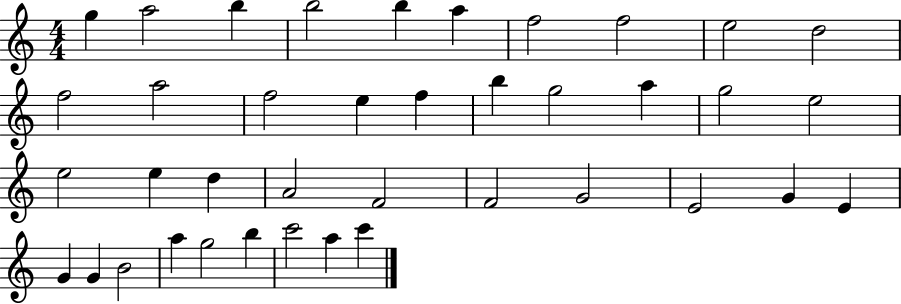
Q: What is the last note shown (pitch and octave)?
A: C6